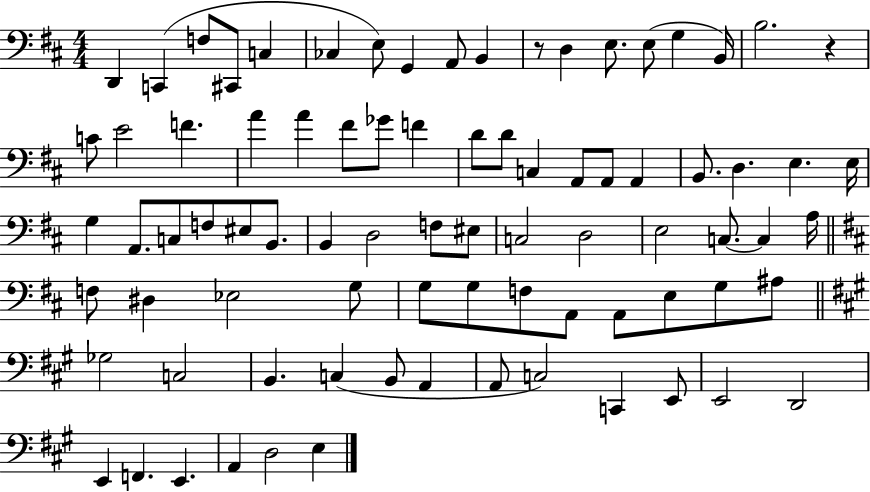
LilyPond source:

{
  \clef bass
  \numericTimeSignature
  \time 4/4
  \key d \major
  d,4 c,4( f8 cis,8 c4 | ces4 e8) g,4 a,8 b,4 | r8 d4 e8. e8( g4 b,16) | b2. r4 | \break c'8 e'2 f'4. | a'4 a'4 fis'8 ges'8 f'4 | d'8 d'8 c4 a,8 a,8 a,4 | b,8. d4. e4. e16 | \break g4 a,8. c8 f8 eis8 b,8. | b,4 d2 f8 eis8 | c2 d2 | e2 c8.~ c4 a16 | \break \bar "||" \break \key b \minor f8 dis4 ees2 g8 | g8 g8 f8 a,8 a,8 e8 g8 ais8 | \bar "||" \break \key a \major ges2 c2 | b,4. c4( b,8 a,4 | a,8 c2) c,4 e,8 | e,2 d,2 | \break e,4 f,4. e,4. | a,4 d2 e4 | \bar "|."
}